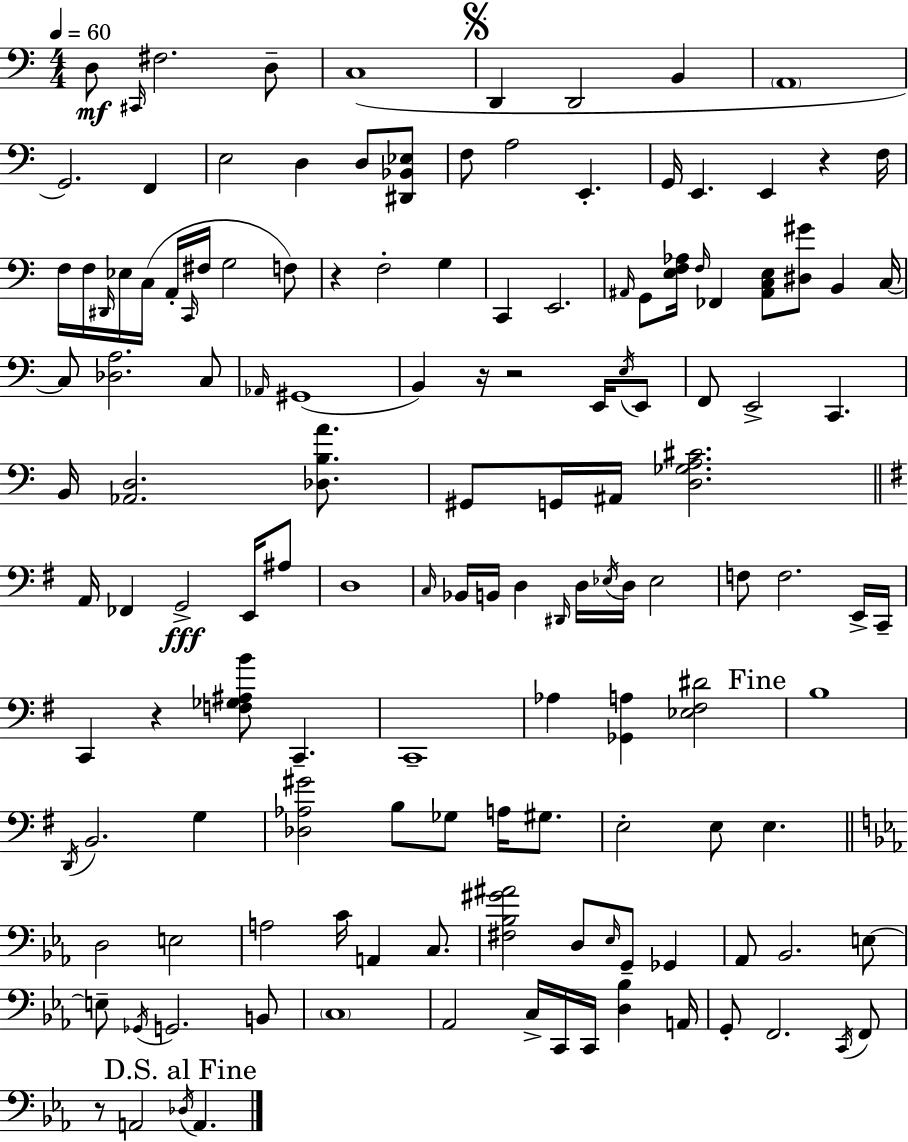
{
  \clef bass
  \numericTimeSignature
  \time 4/4
  \key a \minor
  \tempo 4 = 60
  d8\mf \grace { cis,16 } fis2. d8-- | c1( | \mark \markup { \musicglyph "scripts.segno" } d,4 d,2 b,4 | \parenthesize a,1 | \break g,2.) f,4 | e2 d4 d8 <dis, bes, ees>8 | f8 a2 e,4.-. | g,16 e,4. e,4 r4 f16 | \break f16 f16 \grace { dis,16 } ees16 c16( a,16-. \grace { c,16 } fis16 g2 f8) | r4 f2-. g4 | c,4 e,2. | \grace { ais,16 } g,8 <e f aes>16 \grace { f16 } fes,4 <ais, c e>8 <dis gis'>8 b,4 c16~ | \break c8 <des a>2. c8 | \grace { aes,16 }( gis,1 | b,4) r16 r2 e,16 \acciaccatura { e16 } e,8 | f,8 e,2-> c,4. | \break b,16 <aes, d>2. <des b a'>8. | gis,8 g,16 ais,16 <d ges a cis'>2. | \bar "||" \break \key g \major a,16 fes,4 g,2->\fff e,16 ais8 | d1 | \grace { c16 } bes,16 b,16 d4 \grace { dis,16 } d16 \acciaccatura { ees16 } d16 ees2 | f8 f2. e,16-> c,16-- | \break c,4 r4 <f ges ais b'>8 c,4.-- | c,1-- | aes4 <ges, a>4 <ees fis dis'>2 | \once \override Score.RehearsalMark.break-visibility = #begin-of-line-invisible \once \override Score.RehearsalMark.self-alignment-X = #RIGHT \mark "Fine" b1 | \break \acciaccatura { d,16 } b,2. g4 | <des aes gis'>2 b8 ges8 a16 gis8. | e2-. e8 e4. | \bar "||" \break \key ees \major d2 e2 | a2 c'16 a,4 c8. | <fis bes gis' ais'>2 d8 \grace { ees16 } g,8-- ges,4 | aes,8 bes,2. e8~ | \break e8-- \acciaccatura { ges,16 } g,2. b,8 | \parenthesize c1 | aes,2 c16-> c,16 c,16 <d bes>4 a,16 | g,8-. f,2. \acciaccatura { c,16 } f,8 | \break r8 a,2 \acciaccatura { des16 } a,4. | \once \override Score.RehearsalMark.break-visibility = #begin-of-line-invisible \once \override Score.RehearsalMark.self-alignment-X = #RIGHT \mark "D.S. al Fine" \bar "|."
}